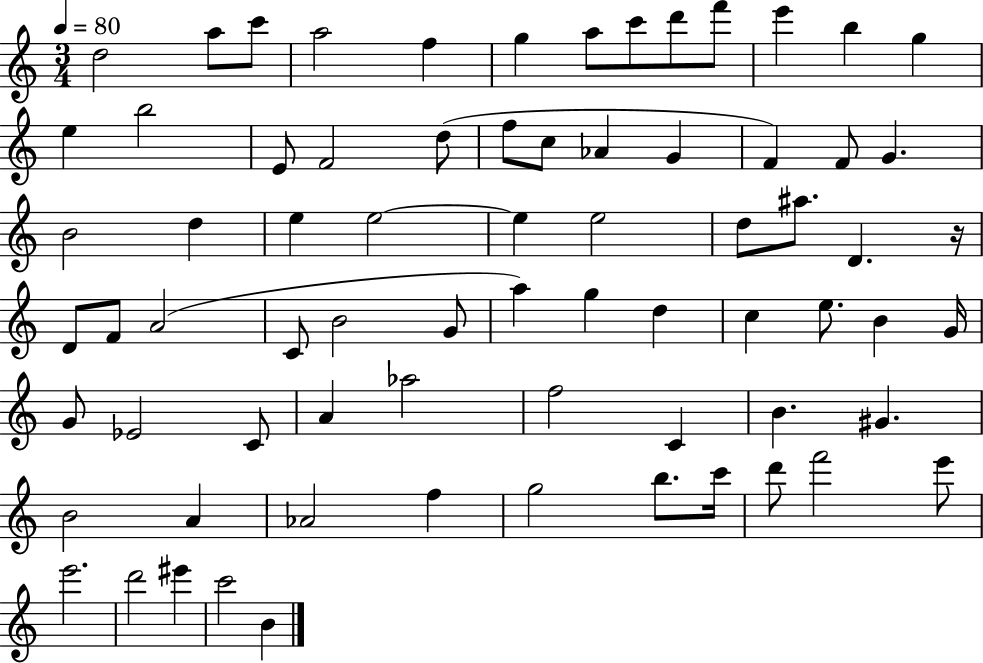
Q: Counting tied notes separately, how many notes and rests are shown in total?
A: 72